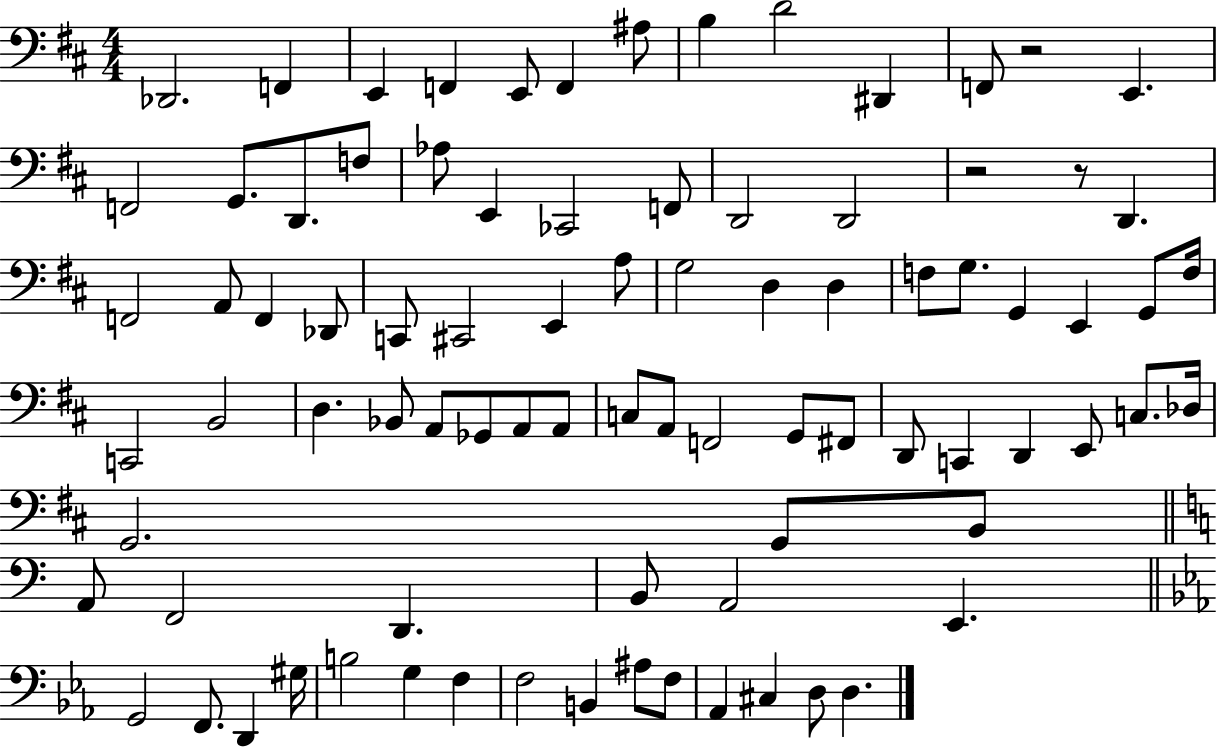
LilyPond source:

{
  \clef bass
  \numericTimeSignature
  \time 4/4
  \key d \major
  des,2. f,4 | e,4 f,4 e,8 f,4 ais8 | b4 d'2 dis,4 | f,8 r2 e,4. | \break f,2 g,8. d,8. f8 | aes8 e,4 ces,2 f,8 | d,2 d,2 | r2 r8 d,4. | \break f,2 a,8 f,4 des,8 | c,8 cis,2 e,4 a8 | g2 d4 d4 | f8 g8. g,4 e,4 g,8 f16 | \break c,2 b,2 | d4. bes,8 a,8 ges,8 a,8 a,8 | c8 a,8 f,2 g,8 fis,8 | d,8 c,4 d,4 e,8 c8. des16 | \break g,2. g,8 b,8 | \bar "||" \break \key a \minor a,8 f,2 d,4. | b,8 a,2 e,4. | \bar "||" \break \key c \minor g,2 f,8. d,4 gis16 | b2 g4 f4 | f2 b,4 ais8 f8 | aes,4 cis4 d8 d4. | \break \bar "|."
}